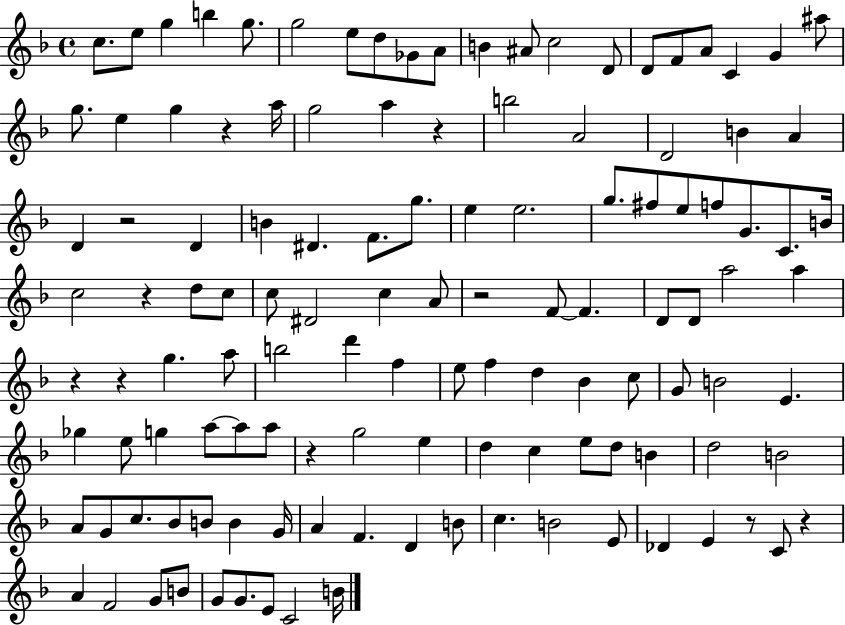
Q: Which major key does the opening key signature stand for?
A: F major